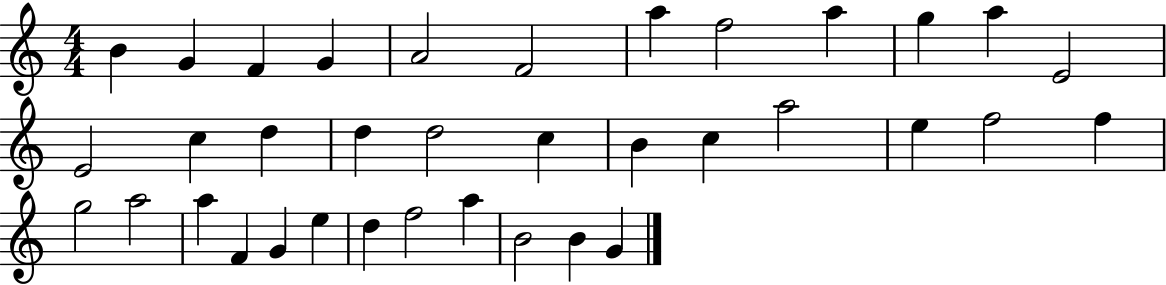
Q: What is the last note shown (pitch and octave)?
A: G4